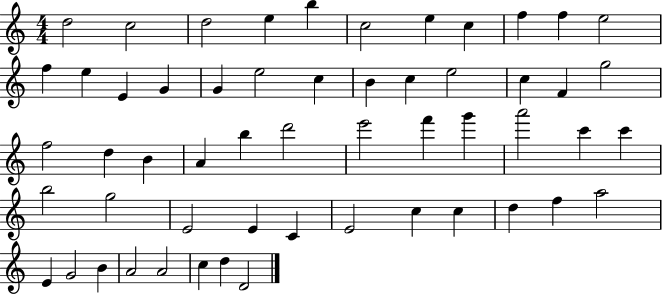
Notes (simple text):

D5/h C5/h D5/h E5/q B5/q C5/h E5/q C5/q F5/q F5/q E5/h F5/q E5/q E4/q G4/q G4/q E5/h C5/q B4/q C5/q E5/h C5/q F4/q G5/h F5/h D5/q B4/q A4/q B5/q D6/h E6/h F6/q G6/q A6/h C6/q C6/q B5/h G5/h E4/h E4/q C4/q E4/h C5/q C5/q D5/q F5/q A5/h E4/q G4/h B4/q A4/h A4/h C5/q D5/q D4/h